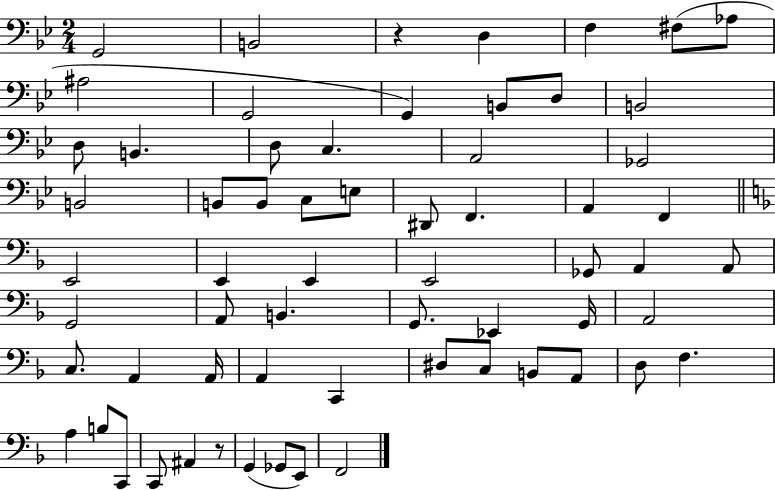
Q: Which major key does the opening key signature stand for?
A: Bb major